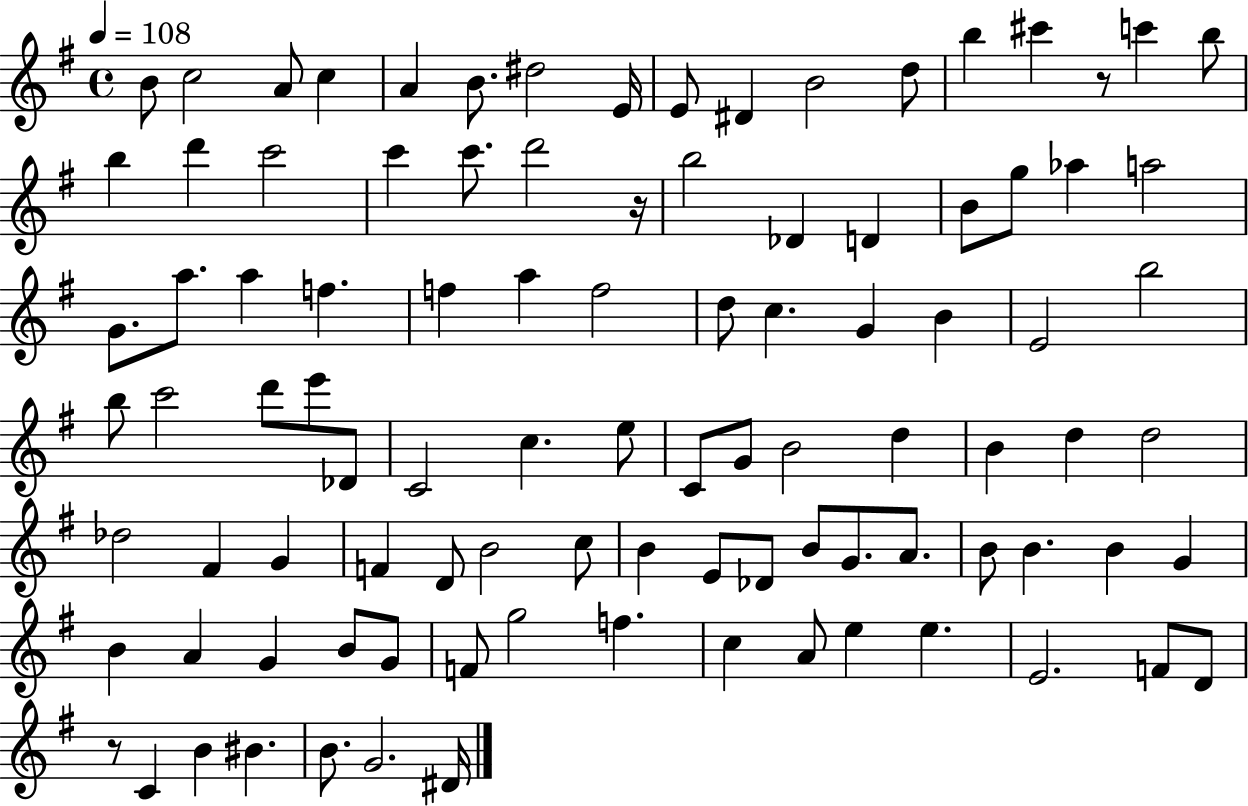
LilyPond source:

{
  \clef treble
  \time 4/4
  \defaultTimeSignature
  \key g \major
  \tempo 4 = 108
  b'8 c''2 a'8 c''4 | a'4 b'8. dis''2 e'16 | e'8 dis'4 b'2 d''8 | b''4 cis'''4 r8 c'''4 b''8 | \break b''4 d'''4 c'''2 | c'''4 c'''8. d'''2 r16 | b''2 des'4 d'4 | b'8 g''8 aes''4 a''2 | \break g'8. a''8. a''4 f''4. | f''4 a''4 f''2 | d''8 c''4. g'4 b'4 | e'2 b''2 | \break b''8 c'''2 d'''8 e'''8 des'8 | c'2 c''4. e''8 | c'8 g'8 b'2 d''4 | b'4 d''4 d''2 | \break des''2 fis'4 g'4 | f'4 d'8 b'2 c''8 | b'4 e'8 des'8 b'8 g'8. a'8. | b'8 b'4. b'4 g'4 | \break b'4 a'4 g'4 b'8 g'8 | f'8 g''2 f''4. | c''4 a'8 e''4 e''4. | e'2. f'8 d'8 | \break r8 c'4 b'4 bis'4. | b'8. g'2. dis'16 | \bar "|."
}